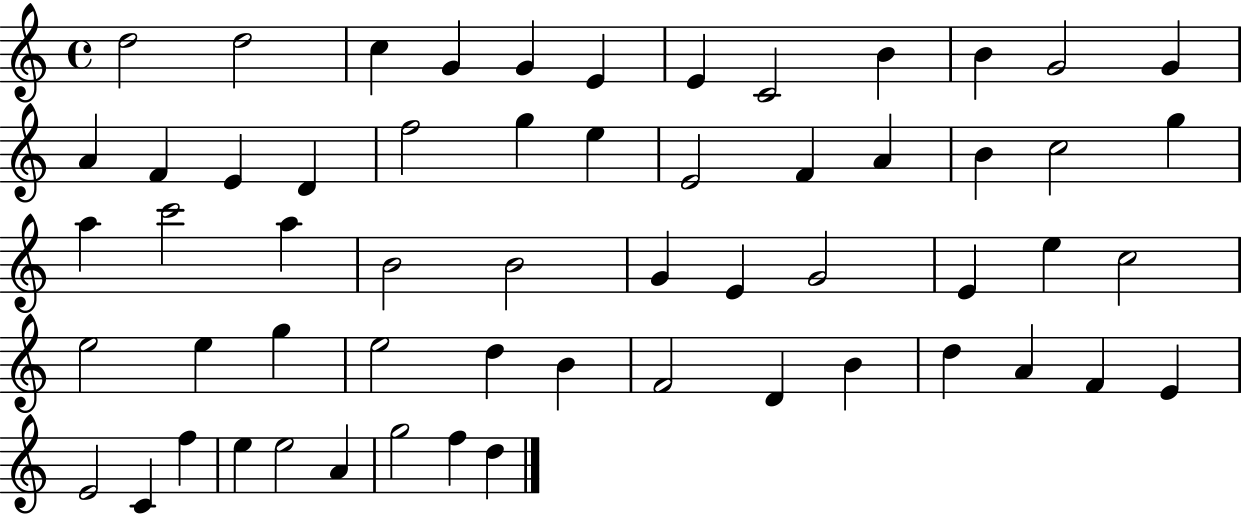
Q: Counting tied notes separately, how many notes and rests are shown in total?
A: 58